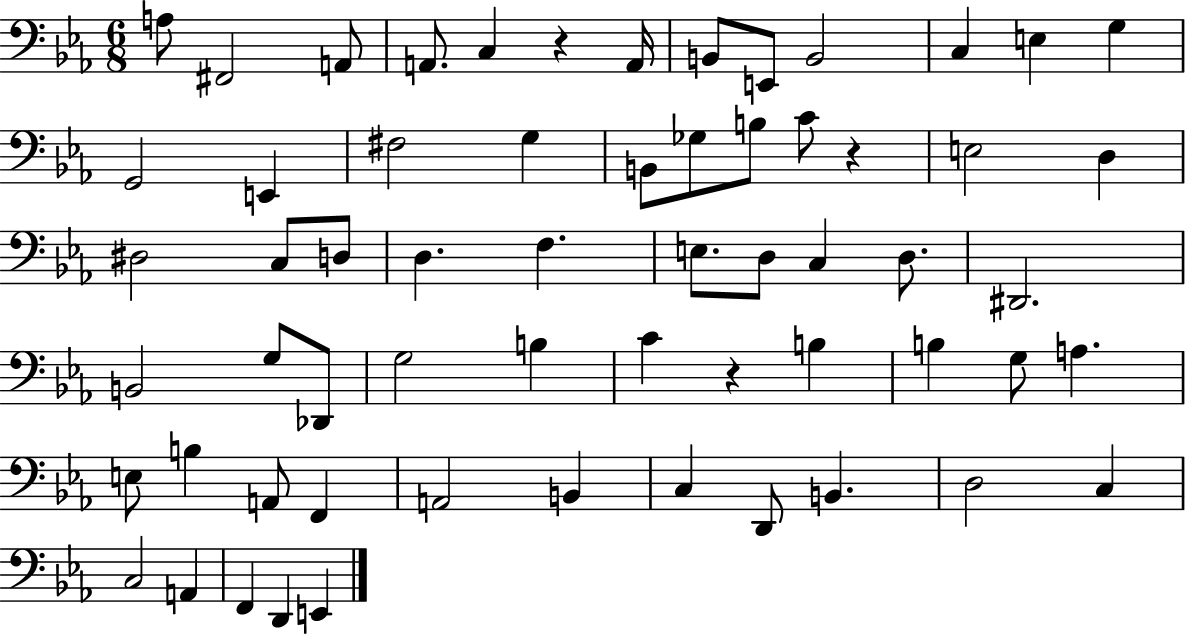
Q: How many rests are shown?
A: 3